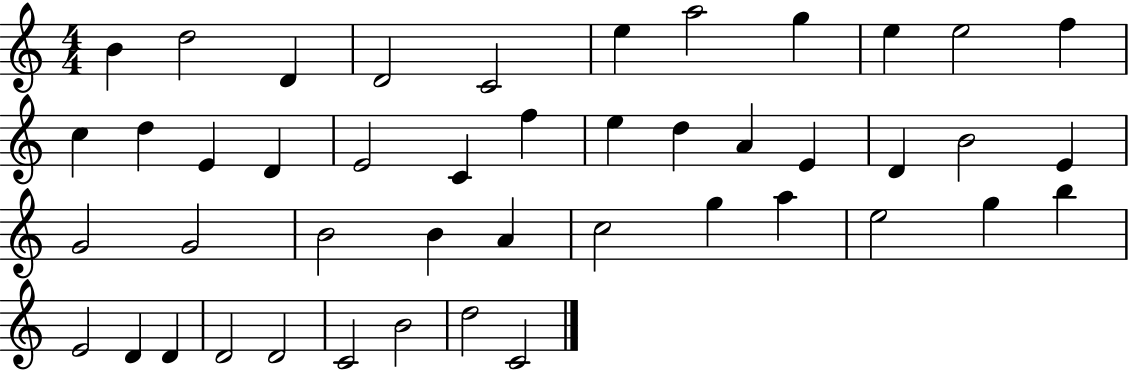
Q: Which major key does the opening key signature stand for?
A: C major